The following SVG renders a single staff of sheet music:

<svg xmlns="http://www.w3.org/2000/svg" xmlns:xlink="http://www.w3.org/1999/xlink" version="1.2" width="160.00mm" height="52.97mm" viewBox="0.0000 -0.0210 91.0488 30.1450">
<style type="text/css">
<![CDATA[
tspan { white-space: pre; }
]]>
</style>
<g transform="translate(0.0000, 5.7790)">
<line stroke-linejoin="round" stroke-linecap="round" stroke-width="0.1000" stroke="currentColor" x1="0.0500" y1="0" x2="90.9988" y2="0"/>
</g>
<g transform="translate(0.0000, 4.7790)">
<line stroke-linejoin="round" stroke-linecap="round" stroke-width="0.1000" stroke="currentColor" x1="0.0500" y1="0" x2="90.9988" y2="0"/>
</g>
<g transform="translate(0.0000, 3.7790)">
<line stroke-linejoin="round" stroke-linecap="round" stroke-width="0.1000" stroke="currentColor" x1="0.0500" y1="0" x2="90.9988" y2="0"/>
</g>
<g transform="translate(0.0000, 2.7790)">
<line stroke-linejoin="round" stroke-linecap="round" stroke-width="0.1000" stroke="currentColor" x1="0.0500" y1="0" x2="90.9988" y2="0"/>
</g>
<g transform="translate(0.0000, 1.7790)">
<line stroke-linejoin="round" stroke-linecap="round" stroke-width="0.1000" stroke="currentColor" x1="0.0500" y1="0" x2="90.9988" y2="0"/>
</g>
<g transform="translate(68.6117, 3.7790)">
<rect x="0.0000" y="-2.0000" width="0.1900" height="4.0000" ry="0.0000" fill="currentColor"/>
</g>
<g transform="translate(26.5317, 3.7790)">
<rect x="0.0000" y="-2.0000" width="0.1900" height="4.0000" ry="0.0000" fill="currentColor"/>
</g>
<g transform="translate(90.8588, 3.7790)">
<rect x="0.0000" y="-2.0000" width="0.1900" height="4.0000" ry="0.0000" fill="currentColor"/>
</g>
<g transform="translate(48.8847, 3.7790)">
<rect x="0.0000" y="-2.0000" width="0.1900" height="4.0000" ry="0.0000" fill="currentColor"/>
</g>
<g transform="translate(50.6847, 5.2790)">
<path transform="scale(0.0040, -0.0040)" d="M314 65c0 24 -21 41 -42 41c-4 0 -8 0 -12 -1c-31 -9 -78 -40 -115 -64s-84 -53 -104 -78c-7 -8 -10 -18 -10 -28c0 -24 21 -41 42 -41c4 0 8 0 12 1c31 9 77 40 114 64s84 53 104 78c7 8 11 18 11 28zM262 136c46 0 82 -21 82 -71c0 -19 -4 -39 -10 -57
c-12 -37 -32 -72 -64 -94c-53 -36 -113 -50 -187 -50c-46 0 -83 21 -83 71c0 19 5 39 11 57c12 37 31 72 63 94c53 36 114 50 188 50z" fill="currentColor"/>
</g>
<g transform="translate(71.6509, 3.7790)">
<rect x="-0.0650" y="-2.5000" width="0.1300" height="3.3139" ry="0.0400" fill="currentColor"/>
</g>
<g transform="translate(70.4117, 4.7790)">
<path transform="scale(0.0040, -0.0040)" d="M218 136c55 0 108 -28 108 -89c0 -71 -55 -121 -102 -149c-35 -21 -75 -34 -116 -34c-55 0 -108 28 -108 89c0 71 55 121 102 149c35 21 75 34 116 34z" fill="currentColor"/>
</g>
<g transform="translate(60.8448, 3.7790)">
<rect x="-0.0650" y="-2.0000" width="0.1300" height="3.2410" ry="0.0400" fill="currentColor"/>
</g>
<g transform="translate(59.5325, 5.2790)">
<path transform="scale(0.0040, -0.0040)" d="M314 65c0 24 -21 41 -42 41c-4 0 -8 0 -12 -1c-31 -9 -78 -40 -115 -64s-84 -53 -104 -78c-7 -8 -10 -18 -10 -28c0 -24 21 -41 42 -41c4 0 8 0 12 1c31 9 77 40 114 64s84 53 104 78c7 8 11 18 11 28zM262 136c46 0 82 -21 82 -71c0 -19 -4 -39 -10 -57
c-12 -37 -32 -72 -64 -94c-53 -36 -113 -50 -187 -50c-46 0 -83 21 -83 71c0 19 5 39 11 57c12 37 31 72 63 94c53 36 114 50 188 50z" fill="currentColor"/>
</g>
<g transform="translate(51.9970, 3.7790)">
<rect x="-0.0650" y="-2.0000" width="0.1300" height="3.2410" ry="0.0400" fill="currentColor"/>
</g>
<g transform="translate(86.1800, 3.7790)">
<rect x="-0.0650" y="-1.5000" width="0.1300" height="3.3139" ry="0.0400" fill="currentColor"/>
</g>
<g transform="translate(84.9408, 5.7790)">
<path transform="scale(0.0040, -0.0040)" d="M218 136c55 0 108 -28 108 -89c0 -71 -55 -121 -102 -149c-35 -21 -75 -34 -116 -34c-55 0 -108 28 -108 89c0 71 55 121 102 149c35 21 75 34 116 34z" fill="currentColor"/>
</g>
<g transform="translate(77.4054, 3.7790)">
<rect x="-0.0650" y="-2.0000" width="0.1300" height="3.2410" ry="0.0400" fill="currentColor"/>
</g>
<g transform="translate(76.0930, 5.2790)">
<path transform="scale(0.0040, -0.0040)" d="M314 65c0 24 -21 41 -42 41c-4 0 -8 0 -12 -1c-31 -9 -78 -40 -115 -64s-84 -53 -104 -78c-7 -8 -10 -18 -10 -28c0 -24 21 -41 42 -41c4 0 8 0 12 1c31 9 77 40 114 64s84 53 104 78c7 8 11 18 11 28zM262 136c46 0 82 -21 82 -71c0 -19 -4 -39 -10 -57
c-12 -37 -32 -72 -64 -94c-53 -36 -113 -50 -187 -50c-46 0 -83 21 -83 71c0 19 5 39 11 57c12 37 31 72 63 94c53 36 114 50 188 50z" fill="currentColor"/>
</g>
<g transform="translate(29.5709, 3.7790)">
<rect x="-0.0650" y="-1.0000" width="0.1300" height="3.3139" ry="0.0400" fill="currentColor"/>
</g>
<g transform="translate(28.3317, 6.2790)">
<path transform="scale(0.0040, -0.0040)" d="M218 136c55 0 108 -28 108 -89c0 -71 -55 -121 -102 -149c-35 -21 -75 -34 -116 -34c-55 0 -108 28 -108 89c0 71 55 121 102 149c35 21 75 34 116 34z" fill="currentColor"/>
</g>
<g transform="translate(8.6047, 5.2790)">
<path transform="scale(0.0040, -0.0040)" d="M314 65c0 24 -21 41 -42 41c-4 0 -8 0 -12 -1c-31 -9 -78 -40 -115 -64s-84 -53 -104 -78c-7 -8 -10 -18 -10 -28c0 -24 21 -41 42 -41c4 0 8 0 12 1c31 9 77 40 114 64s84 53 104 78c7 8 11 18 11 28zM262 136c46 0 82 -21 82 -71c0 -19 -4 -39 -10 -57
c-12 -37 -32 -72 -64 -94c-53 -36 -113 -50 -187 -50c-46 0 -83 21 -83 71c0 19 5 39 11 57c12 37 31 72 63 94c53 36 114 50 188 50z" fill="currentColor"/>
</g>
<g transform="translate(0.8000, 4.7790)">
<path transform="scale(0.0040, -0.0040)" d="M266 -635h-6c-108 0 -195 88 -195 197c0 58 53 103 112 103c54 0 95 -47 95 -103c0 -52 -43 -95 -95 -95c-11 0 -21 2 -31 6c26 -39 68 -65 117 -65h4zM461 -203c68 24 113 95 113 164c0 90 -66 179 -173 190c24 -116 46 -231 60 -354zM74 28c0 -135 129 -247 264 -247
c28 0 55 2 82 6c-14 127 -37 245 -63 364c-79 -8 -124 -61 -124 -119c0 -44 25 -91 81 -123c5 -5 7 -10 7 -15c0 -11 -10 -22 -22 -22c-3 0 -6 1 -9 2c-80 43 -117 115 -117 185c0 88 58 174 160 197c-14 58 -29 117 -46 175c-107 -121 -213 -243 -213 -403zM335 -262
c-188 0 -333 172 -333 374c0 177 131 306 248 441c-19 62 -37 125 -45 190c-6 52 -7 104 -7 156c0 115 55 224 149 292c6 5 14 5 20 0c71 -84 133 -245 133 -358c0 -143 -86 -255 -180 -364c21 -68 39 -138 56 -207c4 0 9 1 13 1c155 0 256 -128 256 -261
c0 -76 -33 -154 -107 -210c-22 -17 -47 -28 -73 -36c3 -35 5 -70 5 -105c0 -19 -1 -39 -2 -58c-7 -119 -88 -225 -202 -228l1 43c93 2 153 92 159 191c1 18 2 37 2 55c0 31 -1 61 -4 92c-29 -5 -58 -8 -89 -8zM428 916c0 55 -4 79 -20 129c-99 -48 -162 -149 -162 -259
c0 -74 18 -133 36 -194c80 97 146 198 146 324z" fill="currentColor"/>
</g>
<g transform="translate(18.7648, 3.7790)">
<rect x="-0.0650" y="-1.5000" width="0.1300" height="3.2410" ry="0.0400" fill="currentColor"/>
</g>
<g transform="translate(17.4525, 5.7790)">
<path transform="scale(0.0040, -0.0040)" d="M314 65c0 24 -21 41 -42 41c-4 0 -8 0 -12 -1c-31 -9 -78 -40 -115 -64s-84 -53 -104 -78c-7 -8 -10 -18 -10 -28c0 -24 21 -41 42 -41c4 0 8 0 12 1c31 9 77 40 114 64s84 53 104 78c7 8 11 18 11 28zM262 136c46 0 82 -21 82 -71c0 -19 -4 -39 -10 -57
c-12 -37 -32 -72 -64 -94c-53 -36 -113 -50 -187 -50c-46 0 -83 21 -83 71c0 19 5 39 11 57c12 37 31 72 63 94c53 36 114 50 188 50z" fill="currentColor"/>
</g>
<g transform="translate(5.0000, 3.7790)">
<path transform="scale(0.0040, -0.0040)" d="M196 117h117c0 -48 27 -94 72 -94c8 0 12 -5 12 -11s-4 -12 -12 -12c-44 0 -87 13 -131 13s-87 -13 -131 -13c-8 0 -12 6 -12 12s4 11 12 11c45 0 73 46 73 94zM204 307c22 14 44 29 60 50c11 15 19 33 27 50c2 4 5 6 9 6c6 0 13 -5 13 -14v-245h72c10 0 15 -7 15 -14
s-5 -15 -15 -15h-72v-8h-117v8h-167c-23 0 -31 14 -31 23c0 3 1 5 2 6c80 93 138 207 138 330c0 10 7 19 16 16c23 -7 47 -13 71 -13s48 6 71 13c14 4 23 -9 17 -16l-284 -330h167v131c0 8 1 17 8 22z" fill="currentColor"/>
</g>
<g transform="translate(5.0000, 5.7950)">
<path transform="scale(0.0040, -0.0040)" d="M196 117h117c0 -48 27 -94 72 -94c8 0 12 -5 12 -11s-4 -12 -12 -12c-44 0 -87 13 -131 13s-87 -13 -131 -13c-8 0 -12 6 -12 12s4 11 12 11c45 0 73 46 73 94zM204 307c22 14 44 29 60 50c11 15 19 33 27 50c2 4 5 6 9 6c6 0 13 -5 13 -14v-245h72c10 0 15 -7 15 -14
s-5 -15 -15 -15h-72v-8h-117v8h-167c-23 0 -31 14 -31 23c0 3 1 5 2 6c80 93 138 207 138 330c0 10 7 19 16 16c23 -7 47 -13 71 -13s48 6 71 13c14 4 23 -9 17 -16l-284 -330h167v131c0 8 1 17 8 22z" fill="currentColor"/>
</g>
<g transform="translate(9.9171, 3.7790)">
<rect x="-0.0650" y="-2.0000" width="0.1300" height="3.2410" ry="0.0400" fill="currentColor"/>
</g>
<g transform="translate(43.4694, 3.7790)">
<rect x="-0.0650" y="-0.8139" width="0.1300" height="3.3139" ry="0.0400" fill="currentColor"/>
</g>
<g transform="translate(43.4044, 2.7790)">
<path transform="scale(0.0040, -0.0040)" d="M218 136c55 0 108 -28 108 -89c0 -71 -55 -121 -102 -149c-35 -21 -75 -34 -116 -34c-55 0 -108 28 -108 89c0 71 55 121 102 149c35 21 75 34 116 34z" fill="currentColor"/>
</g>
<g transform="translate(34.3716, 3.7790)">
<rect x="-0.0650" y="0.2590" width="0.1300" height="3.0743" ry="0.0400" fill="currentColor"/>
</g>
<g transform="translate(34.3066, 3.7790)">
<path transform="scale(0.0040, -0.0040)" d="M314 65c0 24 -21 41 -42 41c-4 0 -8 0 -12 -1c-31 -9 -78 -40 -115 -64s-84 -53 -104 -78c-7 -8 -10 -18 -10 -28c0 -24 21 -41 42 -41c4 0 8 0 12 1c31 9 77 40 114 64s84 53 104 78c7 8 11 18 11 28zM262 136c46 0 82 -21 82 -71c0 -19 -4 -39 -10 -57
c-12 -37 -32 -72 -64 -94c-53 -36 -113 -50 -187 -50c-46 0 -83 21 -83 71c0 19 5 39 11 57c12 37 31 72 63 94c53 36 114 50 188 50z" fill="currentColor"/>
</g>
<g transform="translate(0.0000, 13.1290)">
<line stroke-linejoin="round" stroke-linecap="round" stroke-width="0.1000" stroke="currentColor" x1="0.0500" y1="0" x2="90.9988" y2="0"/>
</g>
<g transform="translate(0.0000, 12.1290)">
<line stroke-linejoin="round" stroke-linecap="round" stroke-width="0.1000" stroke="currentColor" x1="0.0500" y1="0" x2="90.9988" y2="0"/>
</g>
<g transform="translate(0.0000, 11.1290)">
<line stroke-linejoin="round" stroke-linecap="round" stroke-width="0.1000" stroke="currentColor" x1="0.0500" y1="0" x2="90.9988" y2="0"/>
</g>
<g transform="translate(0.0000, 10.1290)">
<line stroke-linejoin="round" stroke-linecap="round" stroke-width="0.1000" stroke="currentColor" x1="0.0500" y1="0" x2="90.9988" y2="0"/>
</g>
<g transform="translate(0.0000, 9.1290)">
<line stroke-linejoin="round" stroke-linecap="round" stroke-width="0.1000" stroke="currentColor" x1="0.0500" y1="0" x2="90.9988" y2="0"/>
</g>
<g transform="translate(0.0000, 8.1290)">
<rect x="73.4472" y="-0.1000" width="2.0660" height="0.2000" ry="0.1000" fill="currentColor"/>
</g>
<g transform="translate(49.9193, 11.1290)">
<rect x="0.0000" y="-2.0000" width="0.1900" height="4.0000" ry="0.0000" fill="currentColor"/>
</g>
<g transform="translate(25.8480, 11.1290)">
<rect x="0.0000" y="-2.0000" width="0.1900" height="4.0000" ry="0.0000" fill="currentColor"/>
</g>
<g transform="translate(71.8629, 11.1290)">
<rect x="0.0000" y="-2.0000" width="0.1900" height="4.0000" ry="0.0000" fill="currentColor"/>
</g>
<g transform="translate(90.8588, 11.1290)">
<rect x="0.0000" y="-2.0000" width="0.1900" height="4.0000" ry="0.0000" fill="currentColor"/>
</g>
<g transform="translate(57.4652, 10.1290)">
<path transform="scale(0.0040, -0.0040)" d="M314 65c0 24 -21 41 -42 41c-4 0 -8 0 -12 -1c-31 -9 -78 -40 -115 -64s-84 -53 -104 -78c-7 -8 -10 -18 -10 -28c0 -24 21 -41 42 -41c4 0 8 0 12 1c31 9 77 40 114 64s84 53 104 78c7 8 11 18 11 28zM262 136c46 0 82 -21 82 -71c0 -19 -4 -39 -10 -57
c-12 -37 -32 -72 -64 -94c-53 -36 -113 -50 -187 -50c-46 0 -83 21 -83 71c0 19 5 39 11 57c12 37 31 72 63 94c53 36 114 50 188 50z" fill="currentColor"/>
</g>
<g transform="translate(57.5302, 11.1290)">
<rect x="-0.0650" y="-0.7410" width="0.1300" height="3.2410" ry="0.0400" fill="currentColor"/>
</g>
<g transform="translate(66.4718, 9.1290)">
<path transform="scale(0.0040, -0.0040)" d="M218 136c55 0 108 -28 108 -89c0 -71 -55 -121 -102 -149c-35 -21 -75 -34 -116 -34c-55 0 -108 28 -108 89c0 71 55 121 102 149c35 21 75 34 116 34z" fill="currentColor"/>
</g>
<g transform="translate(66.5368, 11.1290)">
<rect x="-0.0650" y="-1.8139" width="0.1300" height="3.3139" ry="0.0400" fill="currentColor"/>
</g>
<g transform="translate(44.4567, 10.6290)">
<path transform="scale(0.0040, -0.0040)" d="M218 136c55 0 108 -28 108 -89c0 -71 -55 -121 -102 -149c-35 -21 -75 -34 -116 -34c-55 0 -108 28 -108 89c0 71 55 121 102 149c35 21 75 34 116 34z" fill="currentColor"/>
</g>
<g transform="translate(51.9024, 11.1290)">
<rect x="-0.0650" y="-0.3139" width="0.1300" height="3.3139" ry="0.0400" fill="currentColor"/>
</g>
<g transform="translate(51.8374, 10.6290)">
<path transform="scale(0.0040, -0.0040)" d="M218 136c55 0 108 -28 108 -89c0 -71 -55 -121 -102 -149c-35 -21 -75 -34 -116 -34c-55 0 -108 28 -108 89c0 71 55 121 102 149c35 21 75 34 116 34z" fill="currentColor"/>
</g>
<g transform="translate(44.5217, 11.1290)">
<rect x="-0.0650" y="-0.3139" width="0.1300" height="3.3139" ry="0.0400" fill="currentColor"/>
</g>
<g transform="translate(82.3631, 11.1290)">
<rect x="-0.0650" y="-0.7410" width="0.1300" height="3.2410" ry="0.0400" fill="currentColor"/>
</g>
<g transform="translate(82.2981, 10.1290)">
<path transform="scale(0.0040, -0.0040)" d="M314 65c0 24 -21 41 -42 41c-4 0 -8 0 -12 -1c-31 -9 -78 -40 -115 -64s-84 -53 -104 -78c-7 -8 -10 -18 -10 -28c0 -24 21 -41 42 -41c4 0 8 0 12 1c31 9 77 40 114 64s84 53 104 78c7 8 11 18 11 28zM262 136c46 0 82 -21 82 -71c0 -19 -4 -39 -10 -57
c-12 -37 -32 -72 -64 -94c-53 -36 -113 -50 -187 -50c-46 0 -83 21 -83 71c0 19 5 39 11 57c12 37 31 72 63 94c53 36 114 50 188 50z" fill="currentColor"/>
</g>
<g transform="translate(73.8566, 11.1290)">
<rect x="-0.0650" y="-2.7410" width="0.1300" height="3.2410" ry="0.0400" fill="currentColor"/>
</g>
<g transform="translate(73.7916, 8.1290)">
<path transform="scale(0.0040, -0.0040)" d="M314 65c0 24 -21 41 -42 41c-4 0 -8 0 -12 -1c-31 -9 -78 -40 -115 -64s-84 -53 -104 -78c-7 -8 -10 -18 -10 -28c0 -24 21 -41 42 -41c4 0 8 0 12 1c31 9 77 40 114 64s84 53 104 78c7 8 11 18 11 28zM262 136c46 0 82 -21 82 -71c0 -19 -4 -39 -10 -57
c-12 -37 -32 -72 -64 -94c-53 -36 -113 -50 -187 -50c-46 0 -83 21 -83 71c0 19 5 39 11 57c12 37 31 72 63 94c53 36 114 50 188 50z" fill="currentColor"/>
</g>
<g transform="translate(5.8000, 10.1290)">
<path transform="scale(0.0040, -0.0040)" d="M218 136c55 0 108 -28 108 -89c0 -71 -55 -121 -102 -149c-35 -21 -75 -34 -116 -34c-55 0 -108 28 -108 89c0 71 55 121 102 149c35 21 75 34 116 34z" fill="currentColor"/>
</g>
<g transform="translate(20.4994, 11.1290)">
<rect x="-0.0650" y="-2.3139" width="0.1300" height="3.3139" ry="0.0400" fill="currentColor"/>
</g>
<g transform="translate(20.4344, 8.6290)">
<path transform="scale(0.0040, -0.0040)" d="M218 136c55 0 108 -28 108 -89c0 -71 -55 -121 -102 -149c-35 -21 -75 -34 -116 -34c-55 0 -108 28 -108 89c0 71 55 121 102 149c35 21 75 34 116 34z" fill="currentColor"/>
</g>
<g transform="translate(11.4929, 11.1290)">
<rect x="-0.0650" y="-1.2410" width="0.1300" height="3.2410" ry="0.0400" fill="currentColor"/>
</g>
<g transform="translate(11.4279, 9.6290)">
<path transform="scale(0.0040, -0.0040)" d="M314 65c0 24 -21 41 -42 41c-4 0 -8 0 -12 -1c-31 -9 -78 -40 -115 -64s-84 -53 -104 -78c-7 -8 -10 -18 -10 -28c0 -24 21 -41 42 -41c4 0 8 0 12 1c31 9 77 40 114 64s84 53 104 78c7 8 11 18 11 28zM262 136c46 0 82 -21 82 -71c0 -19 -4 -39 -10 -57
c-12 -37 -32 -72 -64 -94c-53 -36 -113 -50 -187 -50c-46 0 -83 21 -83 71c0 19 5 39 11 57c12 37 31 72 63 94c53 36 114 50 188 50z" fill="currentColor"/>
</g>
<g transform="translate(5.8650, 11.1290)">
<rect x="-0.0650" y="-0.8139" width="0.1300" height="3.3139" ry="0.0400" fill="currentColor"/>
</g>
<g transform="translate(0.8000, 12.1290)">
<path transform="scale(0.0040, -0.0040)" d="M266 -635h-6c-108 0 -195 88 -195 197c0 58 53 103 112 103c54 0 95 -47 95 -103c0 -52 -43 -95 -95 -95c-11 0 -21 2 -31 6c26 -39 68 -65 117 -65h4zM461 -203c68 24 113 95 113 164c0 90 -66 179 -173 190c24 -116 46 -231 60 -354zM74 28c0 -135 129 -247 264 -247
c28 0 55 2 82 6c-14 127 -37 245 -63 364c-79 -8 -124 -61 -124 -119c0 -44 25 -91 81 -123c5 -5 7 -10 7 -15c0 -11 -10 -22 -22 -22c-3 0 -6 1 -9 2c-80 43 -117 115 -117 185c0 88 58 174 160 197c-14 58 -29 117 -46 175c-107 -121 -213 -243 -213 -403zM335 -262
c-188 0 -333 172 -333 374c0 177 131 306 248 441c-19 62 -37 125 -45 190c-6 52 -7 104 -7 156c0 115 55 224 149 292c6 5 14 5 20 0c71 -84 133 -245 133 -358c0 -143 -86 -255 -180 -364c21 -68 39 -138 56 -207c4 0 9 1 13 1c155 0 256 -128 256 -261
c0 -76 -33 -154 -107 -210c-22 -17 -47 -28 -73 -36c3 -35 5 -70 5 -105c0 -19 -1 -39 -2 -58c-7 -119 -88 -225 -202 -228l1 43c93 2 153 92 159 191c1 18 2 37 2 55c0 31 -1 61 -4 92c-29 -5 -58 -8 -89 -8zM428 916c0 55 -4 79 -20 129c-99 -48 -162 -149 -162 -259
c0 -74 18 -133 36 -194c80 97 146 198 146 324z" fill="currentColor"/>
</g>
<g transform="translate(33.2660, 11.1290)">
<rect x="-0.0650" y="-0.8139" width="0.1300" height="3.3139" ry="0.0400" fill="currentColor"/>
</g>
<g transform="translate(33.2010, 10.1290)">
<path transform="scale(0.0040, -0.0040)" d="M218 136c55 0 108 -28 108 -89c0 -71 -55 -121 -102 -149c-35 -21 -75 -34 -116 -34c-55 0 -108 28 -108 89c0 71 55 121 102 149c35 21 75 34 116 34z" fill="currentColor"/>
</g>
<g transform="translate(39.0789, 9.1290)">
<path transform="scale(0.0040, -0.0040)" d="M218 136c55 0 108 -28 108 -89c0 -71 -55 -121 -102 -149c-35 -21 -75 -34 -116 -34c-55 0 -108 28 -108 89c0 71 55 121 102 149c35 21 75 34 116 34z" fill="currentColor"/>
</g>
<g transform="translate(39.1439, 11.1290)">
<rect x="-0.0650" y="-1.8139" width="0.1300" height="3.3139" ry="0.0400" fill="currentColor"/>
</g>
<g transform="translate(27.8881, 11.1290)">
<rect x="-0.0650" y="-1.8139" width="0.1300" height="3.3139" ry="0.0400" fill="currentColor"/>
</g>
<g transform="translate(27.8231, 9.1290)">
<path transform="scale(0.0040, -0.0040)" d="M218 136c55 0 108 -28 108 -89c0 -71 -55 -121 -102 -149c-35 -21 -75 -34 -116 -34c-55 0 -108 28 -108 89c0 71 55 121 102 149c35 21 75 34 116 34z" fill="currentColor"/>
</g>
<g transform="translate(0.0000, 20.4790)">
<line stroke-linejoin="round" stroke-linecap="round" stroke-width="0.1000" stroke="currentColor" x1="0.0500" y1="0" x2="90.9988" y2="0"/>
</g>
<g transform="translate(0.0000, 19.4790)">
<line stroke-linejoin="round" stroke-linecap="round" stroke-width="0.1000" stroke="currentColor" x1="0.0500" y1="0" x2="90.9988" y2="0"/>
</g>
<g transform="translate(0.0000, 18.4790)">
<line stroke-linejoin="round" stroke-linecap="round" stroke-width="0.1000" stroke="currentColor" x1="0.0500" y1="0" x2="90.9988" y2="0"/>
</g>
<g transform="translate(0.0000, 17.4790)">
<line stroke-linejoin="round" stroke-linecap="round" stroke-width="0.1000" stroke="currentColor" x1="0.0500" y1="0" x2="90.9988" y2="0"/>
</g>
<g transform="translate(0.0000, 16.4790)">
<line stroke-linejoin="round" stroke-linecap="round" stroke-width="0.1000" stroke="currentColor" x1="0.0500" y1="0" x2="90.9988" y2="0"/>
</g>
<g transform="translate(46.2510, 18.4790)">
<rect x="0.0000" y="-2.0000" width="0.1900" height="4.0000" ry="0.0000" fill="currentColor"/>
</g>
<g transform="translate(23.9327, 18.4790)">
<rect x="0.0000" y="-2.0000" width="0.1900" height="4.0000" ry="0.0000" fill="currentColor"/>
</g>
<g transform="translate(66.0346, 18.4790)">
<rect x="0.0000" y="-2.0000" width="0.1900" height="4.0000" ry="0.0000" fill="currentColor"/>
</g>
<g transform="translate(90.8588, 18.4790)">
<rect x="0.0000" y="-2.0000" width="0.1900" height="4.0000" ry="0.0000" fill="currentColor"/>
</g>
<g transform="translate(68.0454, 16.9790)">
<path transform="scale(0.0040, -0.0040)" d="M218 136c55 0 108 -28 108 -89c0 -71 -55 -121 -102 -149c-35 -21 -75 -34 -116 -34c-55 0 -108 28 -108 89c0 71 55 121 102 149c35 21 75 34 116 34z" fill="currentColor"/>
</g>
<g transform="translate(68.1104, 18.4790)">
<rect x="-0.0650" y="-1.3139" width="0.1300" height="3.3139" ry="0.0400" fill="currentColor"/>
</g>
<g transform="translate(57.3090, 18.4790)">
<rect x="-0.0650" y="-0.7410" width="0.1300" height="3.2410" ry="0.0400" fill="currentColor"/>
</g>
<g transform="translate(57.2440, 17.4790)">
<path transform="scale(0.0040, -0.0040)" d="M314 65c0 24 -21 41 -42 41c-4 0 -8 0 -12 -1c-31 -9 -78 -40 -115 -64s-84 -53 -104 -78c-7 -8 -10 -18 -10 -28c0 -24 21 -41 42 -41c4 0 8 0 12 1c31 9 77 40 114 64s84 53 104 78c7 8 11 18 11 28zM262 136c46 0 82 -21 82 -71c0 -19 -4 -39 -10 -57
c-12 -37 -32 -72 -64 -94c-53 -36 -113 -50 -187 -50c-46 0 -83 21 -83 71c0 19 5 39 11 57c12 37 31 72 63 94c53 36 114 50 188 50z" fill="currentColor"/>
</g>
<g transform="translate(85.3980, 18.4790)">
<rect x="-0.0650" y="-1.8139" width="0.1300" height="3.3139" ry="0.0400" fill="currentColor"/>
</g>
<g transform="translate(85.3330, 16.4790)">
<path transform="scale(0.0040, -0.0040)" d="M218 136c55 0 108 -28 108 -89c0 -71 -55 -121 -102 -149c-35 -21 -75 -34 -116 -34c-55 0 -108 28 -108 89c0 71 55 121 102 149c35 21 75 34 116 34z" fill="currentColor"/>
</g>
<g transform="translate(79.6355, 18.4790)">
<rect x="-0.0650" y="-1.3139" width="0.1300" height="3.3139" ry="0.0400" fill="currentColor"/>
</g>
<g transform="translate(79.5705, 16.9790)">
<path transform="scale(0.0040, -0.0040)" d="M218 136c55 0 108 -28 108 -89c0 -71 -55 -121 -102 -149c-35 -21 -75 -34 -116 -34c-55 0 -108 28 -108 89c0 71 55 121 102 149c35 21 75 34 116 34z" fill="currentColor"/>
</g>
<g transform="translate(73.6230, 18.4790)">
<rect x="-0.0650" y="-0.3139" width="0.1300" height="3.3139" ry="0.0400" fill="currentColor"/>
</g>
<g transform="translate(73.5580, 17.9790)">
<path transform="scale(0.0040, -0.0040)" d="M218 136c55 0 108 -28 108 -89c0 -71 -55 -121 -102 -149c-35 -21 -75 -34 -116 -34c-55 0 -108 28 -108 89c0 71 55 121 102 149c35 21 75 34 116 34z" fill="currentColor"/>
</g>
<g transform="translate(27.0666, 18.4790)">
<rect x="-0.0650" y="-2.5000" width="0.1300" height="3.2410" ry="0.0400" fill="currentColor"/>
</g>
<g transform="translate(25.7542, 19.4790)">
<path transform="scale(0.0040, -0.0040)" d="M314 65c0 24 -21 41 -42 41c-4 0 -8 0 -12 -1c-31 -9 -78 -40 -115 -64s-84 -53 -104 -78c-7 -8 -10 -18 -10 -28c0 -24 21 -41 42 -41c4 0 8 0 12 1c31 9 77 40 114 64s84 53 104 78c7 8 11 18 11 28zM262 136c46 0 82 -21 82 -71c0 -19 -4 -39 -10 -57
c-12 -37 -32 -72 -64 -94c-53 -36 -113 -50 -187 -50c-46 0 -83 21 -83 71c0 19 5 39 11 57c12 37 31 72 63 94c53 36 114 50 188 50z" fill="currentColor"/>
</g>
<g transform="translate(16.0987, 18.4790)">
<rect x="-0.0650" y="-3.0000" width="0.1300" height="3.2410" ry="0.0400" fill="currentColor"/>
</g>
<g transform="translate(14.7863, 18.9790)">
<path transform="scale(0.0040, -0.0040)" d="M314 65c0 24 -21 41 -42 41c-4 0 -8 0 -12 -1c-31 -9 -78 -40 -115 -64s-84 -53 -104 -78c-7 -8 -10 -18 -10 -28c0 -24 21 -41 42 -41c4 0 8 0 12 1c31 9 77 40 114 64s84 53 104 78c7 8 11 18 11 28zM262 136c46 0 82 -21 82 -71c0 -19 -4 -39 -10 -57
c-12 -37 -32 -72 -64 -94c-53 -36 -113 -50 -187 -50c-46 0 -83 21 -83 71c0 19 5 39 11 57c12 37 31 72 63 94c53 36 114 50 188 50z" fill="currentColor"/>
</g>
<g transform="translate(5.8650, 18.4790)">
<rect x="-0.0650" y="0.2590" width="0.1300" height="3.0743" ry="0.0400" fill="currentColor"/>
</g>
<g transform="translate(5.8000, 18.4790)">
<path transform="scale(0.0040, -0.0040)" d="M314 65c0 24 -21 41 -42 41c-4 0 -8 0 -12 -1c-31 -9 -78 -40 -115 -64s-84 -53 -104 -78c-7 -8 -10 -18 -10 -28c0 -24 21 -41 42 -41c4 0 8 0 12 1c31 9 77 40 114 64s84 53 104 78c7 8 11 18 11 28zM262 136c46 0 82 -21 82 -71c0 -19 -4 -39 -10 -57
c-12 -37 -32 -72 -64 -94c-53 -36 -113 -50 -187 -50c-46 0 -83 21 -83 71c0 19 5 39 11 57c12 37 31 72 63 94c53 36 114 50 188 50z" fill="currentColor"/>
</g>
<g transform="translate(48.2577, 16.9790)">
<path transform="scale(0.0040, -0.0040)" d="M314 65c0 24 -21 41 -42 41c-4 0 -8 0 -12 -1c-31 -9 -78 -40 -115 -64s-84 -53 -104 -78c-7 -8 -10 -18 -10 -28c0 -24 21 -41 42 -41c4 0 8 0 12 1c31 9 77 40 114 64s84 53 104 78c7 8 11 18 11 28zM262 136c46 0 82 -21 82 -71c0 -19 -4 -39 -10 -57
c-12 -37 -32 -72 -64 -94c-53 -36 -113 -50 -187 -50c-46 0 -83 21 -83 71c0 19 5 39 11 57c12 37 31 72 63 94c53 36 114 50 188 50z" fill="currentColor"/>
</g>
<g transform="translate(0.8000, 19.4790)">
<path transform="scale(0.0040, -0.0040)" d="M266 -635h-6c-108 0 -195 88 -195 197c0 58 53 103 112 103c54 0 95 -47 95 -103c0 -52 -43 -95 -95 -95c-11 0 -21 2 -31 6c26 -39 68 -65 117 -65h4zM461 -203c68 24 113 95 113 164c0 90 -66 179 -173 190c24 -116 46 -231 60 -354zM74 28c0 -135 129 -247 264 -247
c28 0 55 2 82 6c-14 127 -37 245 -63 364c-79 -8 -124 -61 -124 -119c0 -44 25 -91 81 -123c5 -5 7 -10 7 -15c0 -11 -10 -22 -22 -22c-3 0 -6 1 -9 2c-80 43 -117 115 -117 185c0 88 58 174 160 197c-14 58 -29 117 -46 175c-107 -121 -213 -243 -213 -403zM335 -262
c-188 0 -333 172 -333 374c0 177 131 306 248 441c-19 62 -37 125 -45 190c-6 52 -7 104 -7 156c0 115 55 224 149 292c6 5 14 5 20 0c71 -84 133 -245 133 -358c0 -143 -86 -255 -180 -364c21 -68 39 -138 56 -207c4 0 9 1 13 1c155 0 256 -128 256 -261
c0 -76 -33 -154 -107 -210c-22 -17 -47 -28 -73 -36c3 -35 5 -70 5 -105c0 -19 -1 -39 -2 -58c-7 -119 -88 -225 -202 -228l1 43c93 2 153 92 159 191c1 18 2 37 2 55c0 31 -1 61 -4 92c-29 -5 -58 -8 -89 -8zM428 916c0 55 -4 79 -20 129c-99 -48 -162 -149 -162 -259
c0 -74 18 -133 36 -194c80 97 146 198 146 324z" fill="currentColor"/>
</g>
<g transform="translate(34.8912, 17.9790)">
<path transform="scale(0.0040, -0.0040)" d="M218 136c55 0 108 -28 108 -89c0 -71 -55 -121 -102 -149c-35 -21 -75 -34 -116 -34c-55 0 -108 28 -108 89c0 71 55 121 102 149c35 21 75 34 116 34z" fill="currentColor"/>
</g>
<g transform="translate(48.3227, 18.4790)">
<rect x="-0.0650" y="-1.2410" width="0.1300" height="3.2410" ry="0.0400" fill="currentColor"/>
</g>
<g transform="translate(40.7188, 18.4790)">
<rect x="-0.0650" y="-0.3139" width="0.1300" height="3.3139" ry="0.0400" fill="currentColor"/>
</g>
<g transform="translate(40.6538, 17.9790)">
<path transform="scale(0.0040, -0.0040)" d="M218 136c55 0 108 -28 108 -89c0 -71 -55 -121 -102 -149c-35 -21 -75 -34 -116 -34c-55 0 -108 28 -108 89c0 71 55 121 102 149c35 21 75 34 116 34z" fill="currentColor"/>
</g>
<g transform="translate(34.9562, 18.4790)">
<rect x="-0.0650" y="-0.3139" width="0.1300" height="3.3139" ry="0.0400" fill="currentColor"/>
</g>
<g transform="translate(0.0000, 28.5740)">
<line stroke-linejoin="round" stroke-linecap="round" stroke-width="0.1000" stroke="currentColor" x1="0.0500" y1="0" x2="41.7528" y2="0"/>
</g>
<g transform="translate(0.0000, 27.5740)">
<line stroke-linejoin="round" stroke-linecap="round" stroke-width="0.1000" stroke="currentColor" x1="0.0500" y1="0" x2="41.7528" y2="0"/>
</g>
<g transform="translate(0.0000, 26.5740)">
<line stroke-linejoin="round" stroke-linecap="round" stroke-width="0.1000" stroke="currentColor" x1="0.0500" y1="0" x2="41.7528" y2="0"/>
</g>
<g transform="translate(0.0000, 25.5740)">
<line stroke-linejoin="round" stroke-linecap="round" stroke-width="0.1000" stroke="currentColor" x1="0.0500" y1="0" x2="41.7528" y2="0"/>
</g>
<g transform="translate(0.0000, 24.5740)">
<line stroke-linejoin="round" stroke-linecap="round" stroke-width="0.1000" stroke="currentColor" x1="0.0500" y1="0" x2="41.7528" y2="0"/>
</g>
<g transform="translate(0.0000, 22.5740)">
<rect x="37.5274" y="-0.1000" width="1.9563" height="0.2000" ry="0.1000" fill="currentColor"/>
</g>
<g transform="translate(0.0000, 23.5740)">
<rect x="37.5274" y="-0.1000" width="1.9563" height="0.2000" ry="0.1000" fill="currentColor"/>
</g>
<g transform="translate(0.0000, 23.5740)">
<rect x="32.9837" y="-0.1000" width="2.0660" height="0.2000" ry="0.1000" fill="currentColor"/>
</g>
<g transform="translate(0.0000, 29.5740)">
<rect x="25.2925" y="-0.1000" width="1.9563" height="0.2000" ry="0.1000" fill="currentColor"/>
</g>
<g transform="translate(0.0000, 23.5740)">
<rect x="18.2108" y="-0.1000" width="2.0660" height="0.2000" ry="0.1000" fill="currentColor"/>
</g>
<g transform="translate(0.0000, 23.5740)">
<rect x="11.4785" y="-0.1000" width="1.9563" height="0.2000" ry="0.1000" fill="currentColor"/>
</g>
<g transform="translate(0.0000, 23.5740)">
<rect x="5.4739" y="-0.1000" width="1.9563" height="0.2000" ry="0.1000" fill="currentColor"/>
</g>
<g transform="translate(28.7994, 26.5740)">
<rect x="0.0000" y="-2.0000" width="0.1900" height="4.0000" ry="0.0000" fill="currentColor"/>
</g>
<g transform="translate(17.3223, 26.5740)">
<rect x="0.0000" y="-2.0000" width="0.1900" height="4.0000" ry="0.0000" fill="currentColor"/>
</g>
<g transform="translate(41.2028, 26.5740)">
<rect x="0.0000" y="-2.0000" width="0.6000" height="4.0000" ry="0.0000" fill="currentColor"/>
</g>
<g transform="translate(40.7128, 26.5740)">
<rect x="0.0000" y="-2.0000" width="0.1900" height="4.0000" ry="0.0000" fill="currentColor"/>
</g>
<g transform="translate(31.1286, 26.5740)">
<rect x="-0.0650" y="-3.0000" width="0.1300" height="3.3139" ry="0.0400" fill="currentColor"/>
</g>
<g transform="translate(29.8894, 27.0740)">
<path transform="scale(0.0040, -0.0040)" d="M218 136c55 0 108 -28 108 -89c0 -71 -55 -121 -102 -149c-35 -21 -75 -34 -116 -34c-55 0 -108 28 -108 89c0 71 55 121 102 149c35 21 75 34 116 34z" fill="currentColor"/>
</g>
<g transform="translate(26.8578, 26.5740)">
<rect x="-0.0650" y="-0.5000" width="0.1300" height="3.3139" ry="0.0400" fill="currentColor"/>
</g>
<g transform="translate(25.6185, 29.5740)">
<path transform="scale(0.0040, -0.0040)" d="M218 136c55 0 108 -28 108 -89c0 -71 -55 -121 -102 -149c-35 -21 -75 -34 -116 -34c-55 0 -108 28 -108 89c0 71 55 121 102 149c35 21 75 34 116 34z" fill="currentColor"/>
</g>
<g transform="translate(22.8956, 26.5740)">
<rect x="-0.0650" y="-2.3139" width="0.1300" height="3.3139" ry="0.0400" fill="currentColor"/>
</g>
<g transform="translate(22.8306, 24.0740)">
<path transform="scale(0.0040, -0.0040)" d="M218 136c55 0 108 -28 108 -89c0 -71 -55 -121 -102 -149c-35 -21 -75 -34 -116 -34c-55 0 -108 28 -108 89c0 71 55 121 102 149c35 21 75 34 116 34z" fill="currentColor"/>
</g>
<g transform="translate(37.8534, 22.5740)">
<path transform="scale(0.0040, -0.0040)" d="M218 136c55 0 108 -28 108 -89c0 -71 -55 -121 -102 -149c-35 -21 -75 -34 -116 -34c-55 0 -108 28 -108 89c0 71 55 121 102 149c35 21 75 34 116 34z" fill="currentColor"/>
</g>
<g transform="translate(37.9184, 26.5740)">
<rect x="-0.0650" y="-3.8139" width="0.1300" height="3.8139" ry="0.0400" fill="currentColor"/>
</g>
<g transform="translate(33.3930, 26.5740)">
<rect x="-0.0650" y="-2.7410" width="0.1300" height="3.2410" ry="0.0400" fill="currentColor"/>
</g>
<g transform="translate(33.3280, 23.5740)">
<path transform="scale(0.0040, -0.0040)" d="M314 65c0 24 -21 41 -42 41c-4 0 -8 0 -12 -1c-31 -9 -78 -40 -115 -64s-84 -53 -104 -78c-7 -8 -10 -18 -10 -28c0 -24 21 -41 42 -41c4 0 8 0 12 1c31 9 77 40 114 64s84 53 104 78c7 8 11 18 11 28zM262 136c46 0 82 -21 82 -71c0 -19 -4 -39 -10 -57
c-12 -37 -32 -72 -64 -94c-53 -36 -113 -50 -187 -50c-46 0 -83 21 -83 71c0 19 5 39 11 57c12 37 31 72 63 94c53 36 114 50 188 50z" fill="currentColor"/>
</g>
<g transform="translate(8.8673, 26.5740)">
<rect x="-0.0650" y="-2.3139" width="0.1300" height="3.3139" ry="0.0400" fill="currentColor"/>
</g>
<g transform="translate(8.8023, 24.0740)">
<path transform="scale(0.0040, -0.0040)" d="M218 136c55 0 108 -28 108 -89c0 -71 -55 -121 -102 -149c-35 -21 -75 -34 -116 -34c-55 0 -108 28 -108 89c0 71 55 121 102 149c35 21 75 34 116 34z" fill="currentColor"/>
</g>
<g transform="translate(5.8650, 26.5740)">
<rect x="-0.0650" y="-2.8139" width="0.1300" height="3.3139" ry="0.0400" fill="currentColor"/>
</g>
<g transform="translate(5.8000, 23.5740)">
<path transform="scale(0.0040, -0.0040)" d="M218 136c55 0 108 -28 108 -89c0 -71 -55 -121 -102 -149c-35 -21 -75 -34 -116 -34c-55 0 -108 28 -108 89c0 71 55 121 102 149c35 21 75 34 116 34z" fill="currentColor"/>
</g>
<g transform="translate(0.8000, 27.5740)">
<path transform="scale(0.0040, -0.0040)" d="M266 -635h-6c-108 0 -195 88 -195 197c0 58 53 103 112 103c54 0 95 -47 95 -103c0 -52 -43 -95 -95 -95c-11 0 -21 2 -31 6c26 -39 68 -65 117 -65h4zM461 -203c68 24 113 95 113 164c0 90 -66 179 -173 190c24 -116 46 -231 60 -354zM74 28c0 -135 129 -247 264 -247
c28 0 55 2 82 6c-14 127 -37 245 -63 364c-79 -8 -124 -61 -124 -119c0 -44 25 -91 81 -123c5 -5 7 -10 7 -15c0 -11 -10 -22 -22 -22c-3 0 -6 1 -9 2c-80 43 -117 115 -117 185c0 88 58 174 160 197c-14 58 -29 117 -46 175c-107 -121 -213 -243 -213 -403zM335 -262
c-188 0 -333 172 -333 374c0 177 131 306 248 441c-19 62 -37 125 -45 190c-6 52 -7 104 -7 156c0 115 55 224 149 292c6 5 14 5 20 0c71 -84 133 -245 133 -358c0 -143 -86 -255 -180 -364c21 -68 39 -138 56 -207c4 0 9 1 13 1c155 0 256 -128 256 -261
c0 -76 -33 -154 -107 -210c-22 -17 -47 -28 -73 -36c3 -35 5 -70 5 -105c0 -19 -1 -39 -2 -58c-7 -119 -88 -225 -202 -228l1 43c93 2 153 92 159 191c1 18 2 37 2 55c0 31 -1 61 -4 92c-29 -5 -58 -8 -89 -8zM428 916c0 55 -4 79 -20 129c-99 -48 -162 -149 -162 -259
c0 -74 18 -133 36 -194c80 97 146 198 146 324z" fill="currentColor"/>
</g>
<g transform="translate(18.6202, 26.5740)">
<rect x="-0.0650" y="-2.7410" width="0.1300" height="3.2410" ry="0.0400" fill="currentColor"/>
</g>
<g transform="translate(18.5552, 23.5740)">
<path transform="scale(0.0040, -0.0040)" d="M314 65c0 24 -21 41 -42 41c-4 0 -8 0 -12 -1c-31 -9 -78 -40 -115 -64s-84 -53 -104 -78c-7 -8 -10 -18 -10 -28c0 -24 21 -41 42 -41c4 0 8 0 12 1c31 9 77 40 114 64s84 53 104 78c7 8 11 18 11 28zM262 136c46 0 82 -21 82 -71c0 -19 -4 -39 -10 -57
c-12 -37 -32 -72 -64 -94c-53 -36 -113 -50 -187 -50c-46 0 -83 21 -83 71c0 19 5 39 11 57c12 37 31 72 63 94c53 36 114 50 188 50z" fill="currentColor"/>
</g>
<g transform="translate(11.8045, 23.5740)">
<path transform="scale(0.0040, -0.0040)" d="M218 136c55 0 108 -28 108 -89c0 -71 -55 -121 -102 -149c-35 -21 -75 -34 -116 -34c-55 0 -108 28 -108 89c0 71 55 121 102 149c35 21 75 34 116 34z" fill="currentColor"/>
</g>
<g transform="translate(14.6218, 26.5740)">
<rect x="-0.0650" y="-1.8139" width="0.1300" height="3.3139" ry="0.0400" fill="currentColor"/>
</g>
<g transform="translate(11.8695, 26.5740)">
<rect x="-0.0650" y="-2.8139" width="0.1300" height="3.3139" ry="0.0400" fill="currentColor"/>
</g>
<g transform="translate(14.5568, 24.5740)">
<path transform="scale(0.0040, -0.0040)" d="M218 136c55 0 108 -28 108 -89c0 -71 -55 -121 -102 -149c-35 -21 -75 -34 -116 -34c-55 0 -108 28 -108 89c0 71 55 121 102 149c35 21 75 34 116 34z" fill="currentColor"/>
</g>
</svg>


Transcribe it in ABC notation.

X:1
T:
M:4/4
L:1/8
K:C
F4 E4 | D2 B4 d2 | F4 F4 | G2 F4 E2 |
d2 e4 g2 | f2 d2 f2 c2 | c2 d4 f2 | a4 d4 |
B4 A4 | G4 c2 c2 | e4 d4 | e2 c2 e2 f2 |
a2 g2 a2 f2 | a4 g2 C2 | A2 a4 c'2 |]